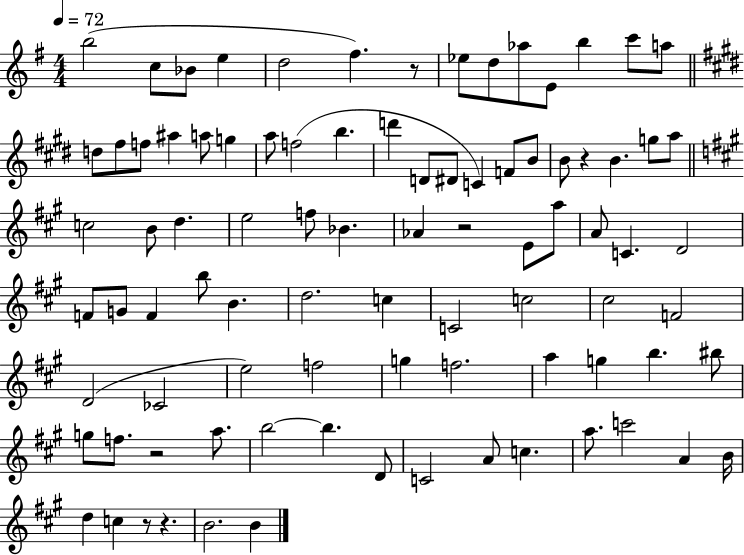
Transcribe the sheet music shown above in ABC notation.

X:1
T:
M:4/4
L:1/8
Q:1/4=72
K:G
(b4 c _B e2 | d4 f3) z | _e d _a =E b2 c' =a ||
K:E
=d f =f ^a2 =a =g2 | a (=f4 b3 | =d'2 =D ^D =C2) =F B | B z2 B3 =g a ||
K:A
=c4 B d3 | e4 =f _B3 | _A2 z4 E =a | A =C3 D4 |
=F =G =F2 b B3 | d6 =c2 | =C4 =c4 | c4 =F4 |
(D4 _C4 | e4) =f4 | =g2 =f6 | a2 =g2 b3 ^b |
=g =f3/2 z4 a3/2 | b4- b3 D | =C4 A =c3 | a3/2 =c'4 A2 B/2 |
d2 =c2 z z3 | B6 B2 |]